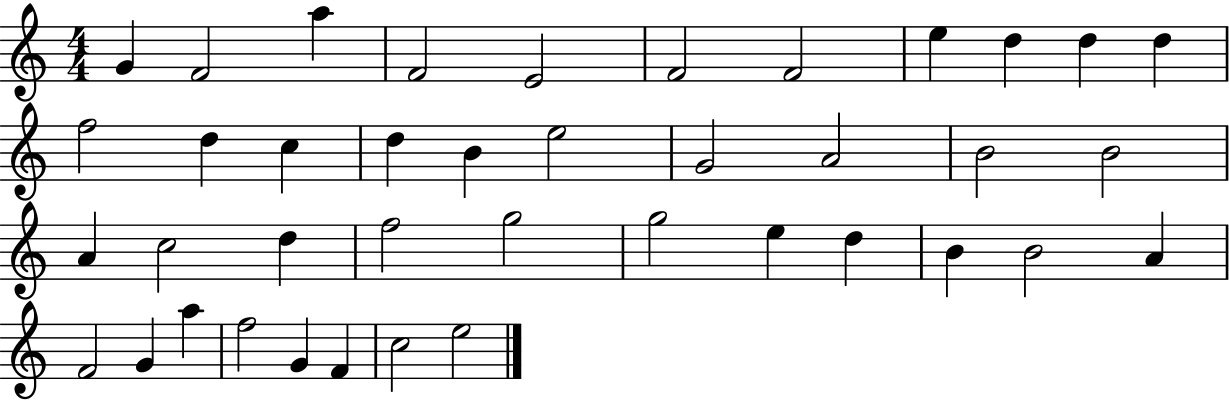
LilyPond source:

{
  \clef treble
  \numericTimeSignature
  \time 4/4
  \key c \major
  g'4 f'2 a''4 | f'2 e'2 | f'2 f'2 | e''4 d''4 d''4 d''4 | \break f''2 d''4 c''4 | d''4 b'4 e''2 | g'2 a'2 | b'2 b'2 | \break a'4 c''2 d''4 | f''2 g''2 | g''2 e''4 d''4 | b'4 b'2 a'4 | \break f'2 g'4 a''4 | f''2 g'4 f'4 | c''2 e''2 | \bar "|."
}